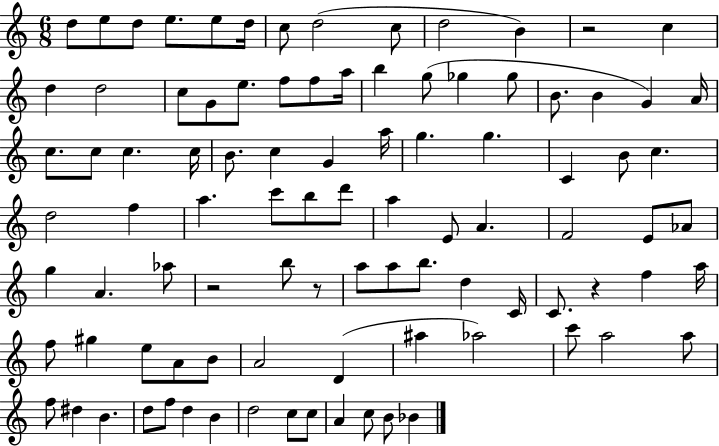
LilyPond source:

{
  \clef treble
  \numericTimeSignature
  \time 6/8
  \key c \major
  d''8 e''8 d''8 e''8. e''8 d''16 | c''8 d''2( c''8 | d''2 b'4) | r2 c''4 | \break d''4 d''2 | c''8 g'8 e''8. f''8 f''8 a''16 | b''4 g''8( ges''4 ges''8 | b'8. b'4 g'4) a'16 | \break c''8. c''8 c''4. c''16 | b'8. c''4 g'4 a''16 | g''4. g''4. | c'4 b'8 c''4. | \break d''2 f''4 | a''4. c'''8 b''8 d'''8 | a''4 e'8 a'4. | f'2 e'8 aes'8 | \break g''4 a'4. aes''8 | r2 b''8 r8 | a''8 a''8 b''8. d''4 c'16 | c'8. r4 f''4 a''16 | \break f''8 gis''4 e''8 a'8 b'8 | a'2 d'4( | ais''4 aes''2) | c'''8 a''2 a''8 | \break f''8 dis''4 b'4. | d''8 f''8 d''4 b'4 | d''2 c''8 c''8 | a'4 c''8 b'8 bes'4 | \break \bar "|."
}